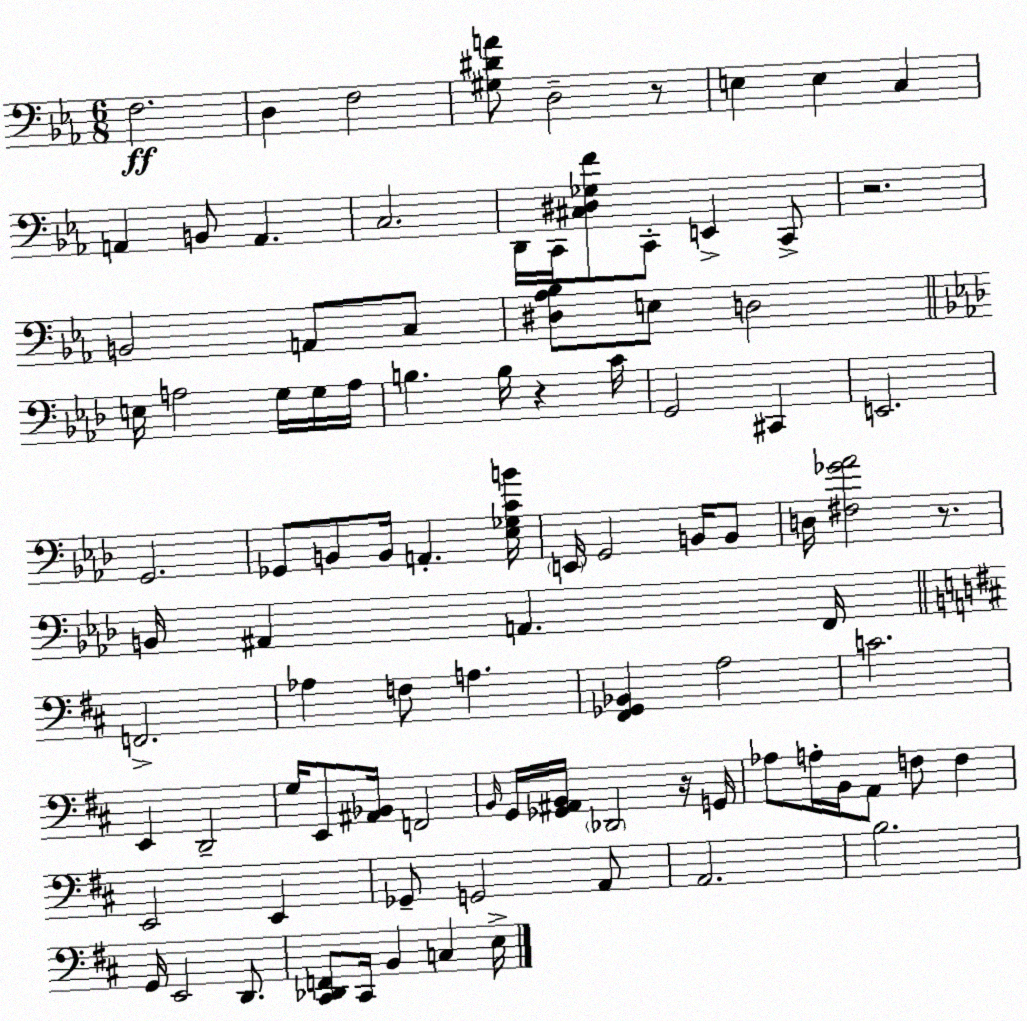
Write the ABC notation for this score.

X:1
T:
M:6/8
L:1/8
K:Cm clef=bass
!ff!F,6 | D,2 F,4 | [^G,^D=A] !tenuto!=D,4 z | =E,2 =E,2 C,2 |
=A,,2 =B,, =A,,3 | C,6 | D,,/2 C,,/2 [^C,^D,_G,F] .=C,, !accent!=E,,2 !accent!=C,, | z6 |
=B,,4 =A,, C, | [^D,A,B,] =E, =D,4 ||
K:Fm clef=bass
=E,/2 =A,4 G,/2 G,/2 =A,/2 | =B,3 =B,/2 z2 C/2 | G,,4 ^C,,2 | =E,,6 |
G,,6 | _G,, =B,, =B,,/2 .=A,,3 [E,_G,C=B]/2 | =E,,/2 G,,4 =B,,/2 =B,, | =D,/2 [^F,_GA]4 z3/2 |
=B,,/2 ^A,,2 =A,,3 F,,/2 ||
K:Bm clef=bass
!accent!=F,,6 | _A,2 =F, =A,3 | [F,,_G,,_B,,]2 A,4 | =C6 |
E,,2 !tenuto!D,,4 | G,/2 E,, [^A,,_B,,]/2 =F,,4 | {B,,/2} G,,/2 [_G,,^A,,B,,]/2 _D,,4 z/2 =G,,/2 | _A, .=A,/2 B,,/2 =A,, =F, =F,2 |
E,,4 E,,2 | !tenuto!_G,, =G,,4 A,, | A,,6 | B,6 |
G,,/2 E,,4 D,,3/2 | [C,,_D,,=F,,] C,,/2 B,,2 =C,2 !accent!E,/2 |]